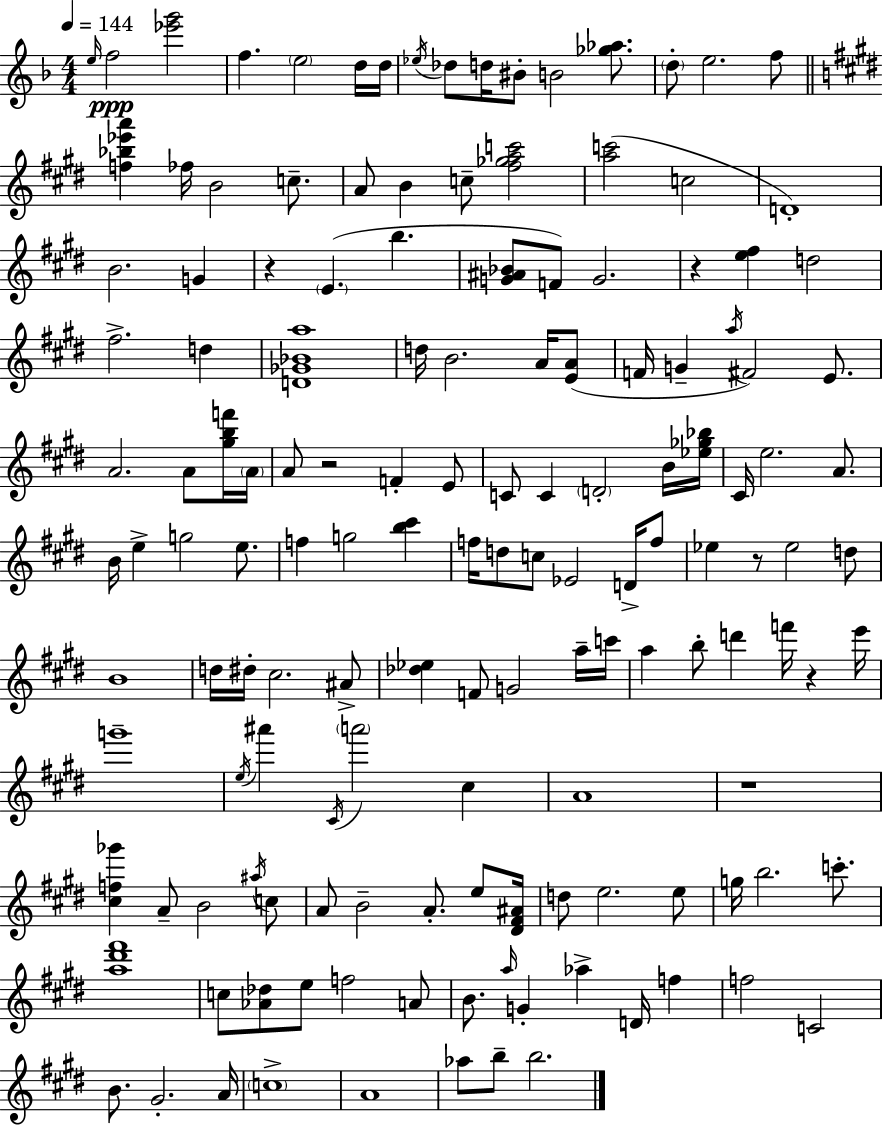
{E5/s} F5/h [Eb6,G6]/h F5/q. E5/h D5/s D5/s {Eb5/s} Db5/e D5/s B#4/e B4/h [Gb5,Ab5]/e. D5/e E5/h. F5/e [F5,Bb5,Eb6,A6]/q Fb5/s B4/h C5/e. A4/e B4/q C5/e [F#5,Gb5,A5,C6]/h [A5,C6]/h C5/h D4/w B4/h. G4/q R/q E4/q. B5/q. [G4,A#4,Bb4]/e F4/e G4/h. R/q [E5,F#5]/q D5/h F#5/h. D5/q [D4,Gb4,Bb4,A5]/w D5/s B4/h. A4/s [E4,A4]/e F4/s G4/q {A5/s} F#4/h E4/e. A4/h. A4/e [G#5,B5,F6]/s A4/s A4/e R/h F4/q E4/e C4/e C4/q D4/h B4/s [Eb5,Gb5,Bb5]/s C#4/s E5/h. A4/e. B4/s E5/q G5/h E5/e. F5/q G5/h [B5,C#6]/q F5/s D5/e C5/e Eb4/h D4/s F5/e Eb5/q R/e Eb5/h D5/e B4/w D5/s D#5/s C#5/h. A#4/e [Db5,Eb5]/q F4/e G4/h A5/s C6/s A5/q B5/e D6/q F6/s R/q E6/s G6/w {E5/s} A#6/q {C#4/s} A6/h C#5/q A4/w R/w [C#5,F5,Gb6]/q A4/e B4/h {A#5/s} C5/e A4/e B4/h A4/e. E5/e [D#4,F#4,A#4]/s D5/e E5/h. E5/e G5/s B5/h. C6/e. [A5,D#6,F#6]/w C5/e [Ab4,Db5]/e E5/e F5/h A4/e B4/e. {A5/s} G4/q Ab5/q D4/s F5/q F5/h C4/h B4/e. G#4/h. A4/s C5/w A4/w Ab5/e B5/e B5/h.